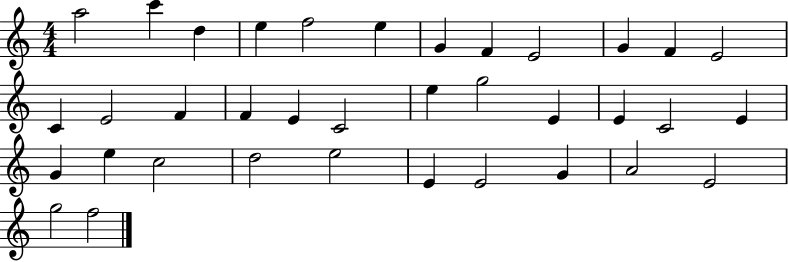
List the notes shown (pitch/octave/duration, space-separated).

A5/h C6/q D5/q E5/q F5/h E5/q G4/q F4/q E4/h G4/q F4/q E4/h C4/q E4/h F4/q F4/q E4/q C4/h E5/q G5/h E4/q E4/q C4/h E4/q G4/q E5/q C5/h D5/h E5/h E4/q E4/h G4/q A4/h E4/h G5/h F5/h